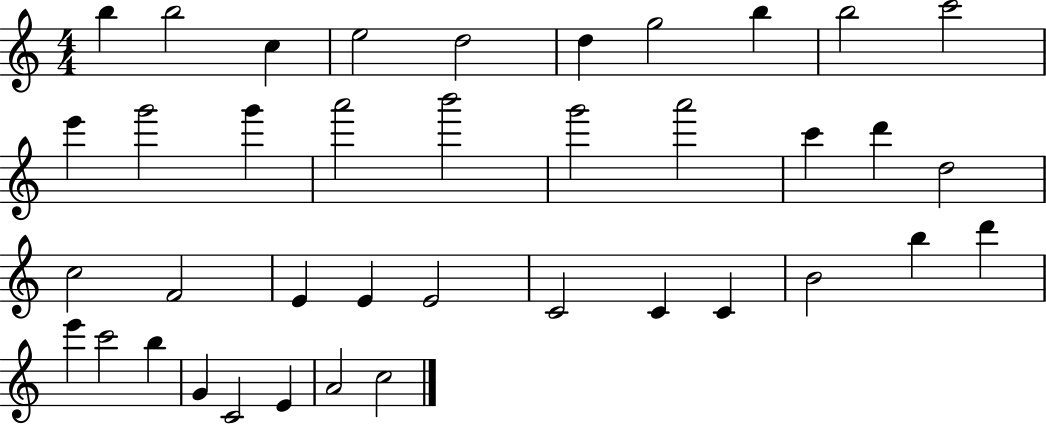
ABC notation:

X:1
T:
M:4/4
L:1/8
K:C
b2 b4 c2 | e4 d4 | d2 g4 b2 | b4 c'4 |
e'2 g'4 g'2 | a'4 b'4 | g'4 a'4 | c'2 d'2 d4 |
c4 F4 | E2 E2 E4 | C4 C2 C2 | B4 b2 d'2 |
e'2 c'4 b2 | G2 C4 E2 | A4 c4 |]